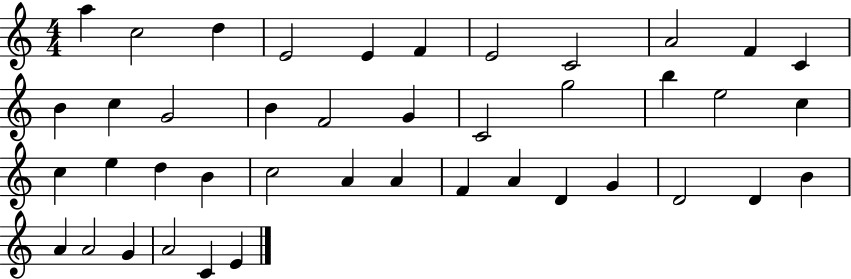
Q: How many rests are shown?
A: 0